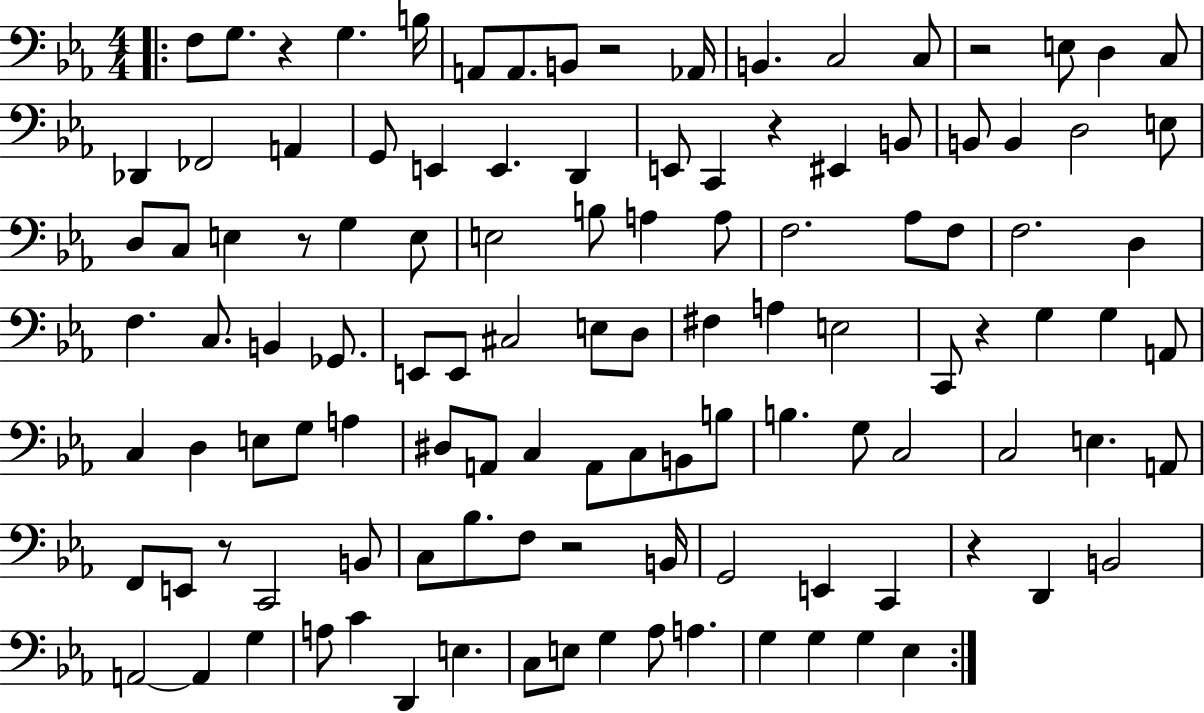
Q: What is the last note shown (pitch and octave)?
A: Eb3